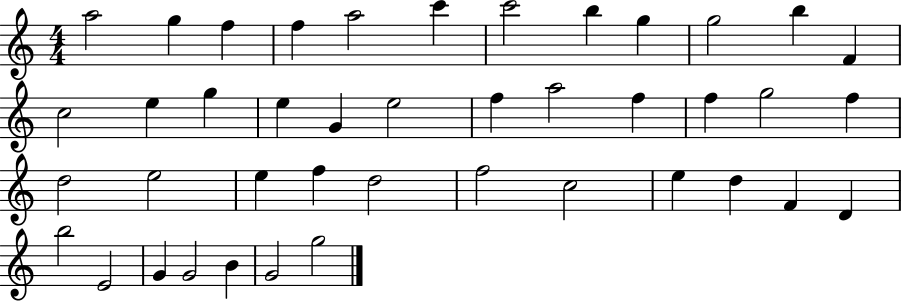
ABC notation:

X:1
T:
M:4/4
L:1/8
K:C
a4 g2 f2 | f2 a4 c'2 | c'4 b2 g2 | g4 b2 F2 |
c4 e2 g2 | e2 G2 e4 | f2 a4 f2 | f2 g4 f2 |
d4 e4 | e2 f2 d4 | f4 c4 | e2 d2 F2 D2 |
b4 E4 | G2 G4 B2 | G4 g4 |]